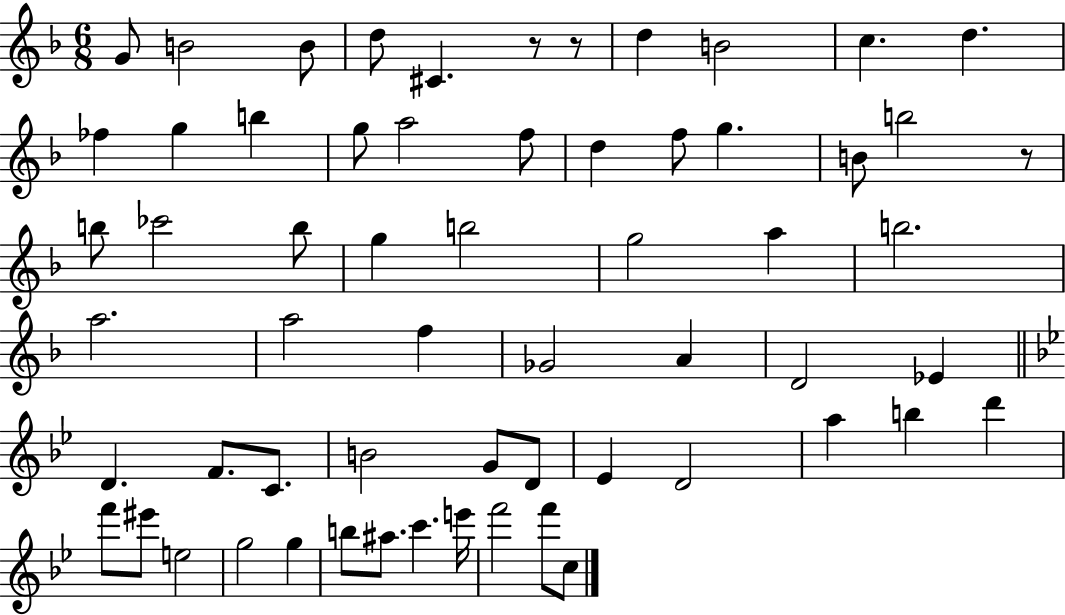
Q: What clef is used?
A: treble